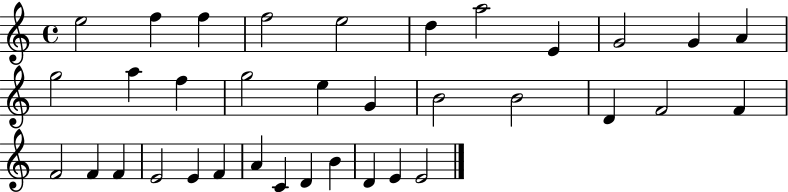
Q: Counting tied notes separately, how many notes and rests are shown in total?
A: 35